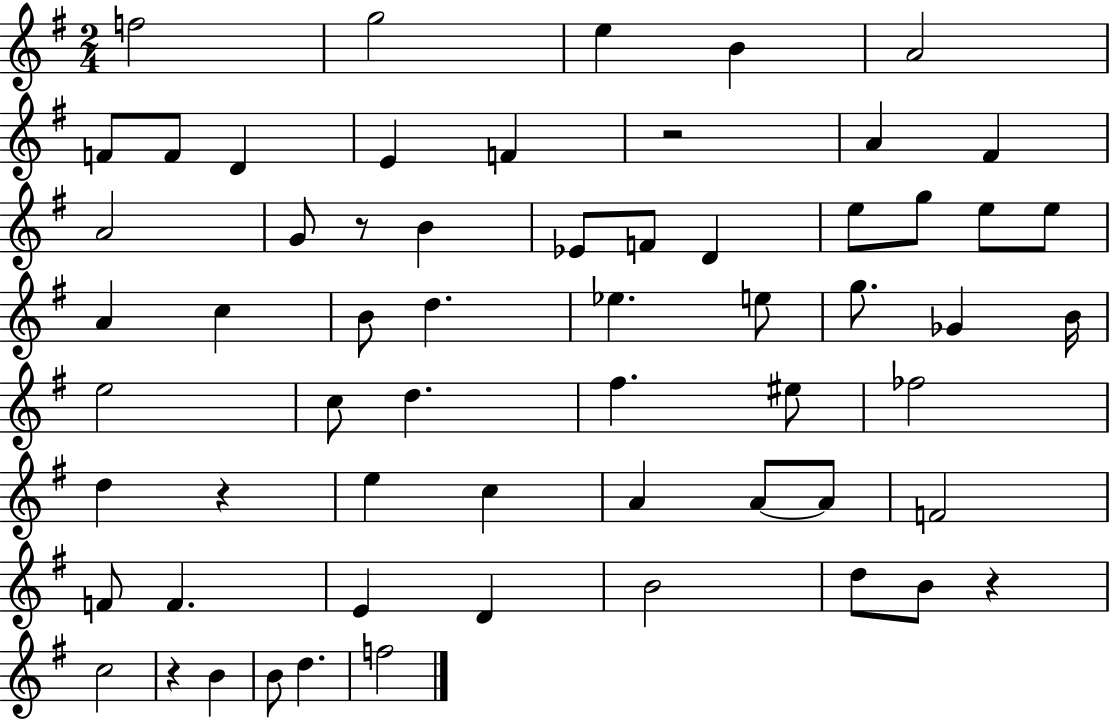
F5/h G5/h E5/q B4/q A4/h F4/e F4/e D4/q E4/q F4/q R/h A4/q F#4/q A4/h G4/e R/e B4/q Eb4/e F4/e D4/q E5/e G5/e E5/e E5/e A4/q C5/q B4/e D5/q. Eb5/q. E5/e G5/e. Gb4/q B4/s E5/h C5/e D5/q. F#5/q. E#5/e Fb5/h D5/q R/q E5/q C5/q A4/q A4/e A4/e F4/h F4/e F4/q. E4/q D4/q B4/h D5/e B4/e R/q C5/h R/q B4/q B4/e D5/q. F5/h